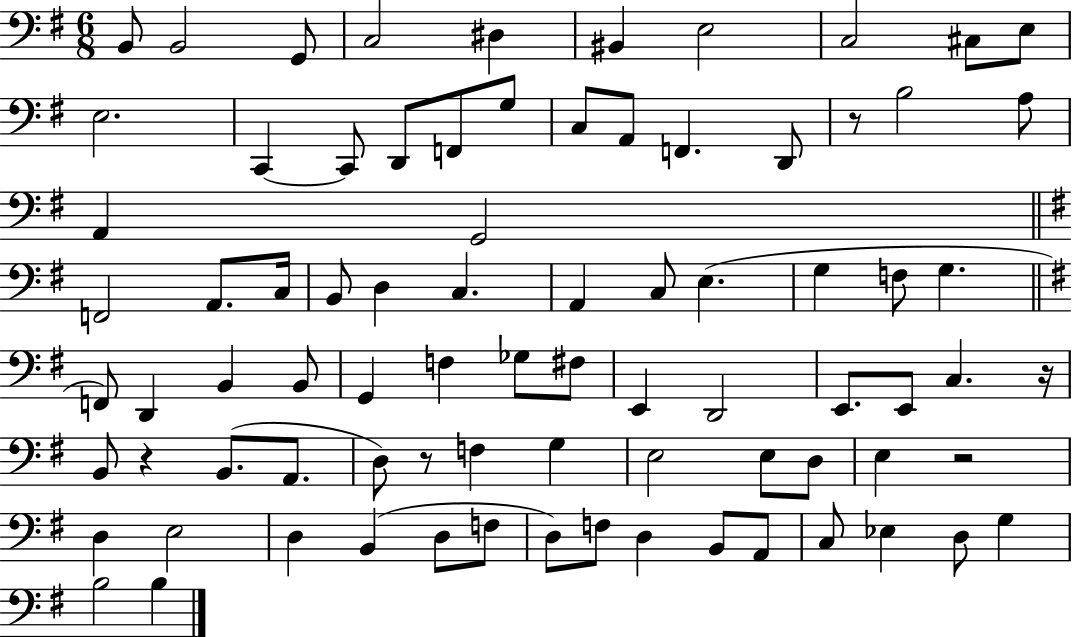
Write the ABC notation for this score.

X:1
T:
M:6/8
L:1/8
K:G clef=bass
B,, B,,4 G,, | C,4 ^D,2 | ^B,,2 E,4 | C,4 ^C, E, |
E,6 | C,,2- C,, D,, =F,, G, | C, A,, =F,,3 D,, | z B,4 A, |
A,,2 G,,4 ||
K:G clef=bass
=F,,4 A,,3/2 C,/2 | B,, D,2 C,3 | A,,2 C, (E,3 | G,2 =F, G,3 ||
K:Em clef=bass
=F,,) D,,2 B,,2 B,, | G,,2 =F,2 _G, ^F, | E,,2 D,,4 | E,,3/2 E,, C,3 z/2 |
B,, z2 (B,,3/2 A,,3/2 | D,) z =F,2 G,2 | E,4 E, D, | E,2 z4 |
D,2 E,4 | D,2 (B,,2 D, =F, | D,) =F, D,2 B,, A,, | C, _E,2 D, G,2 |
B,4 B,2 |]